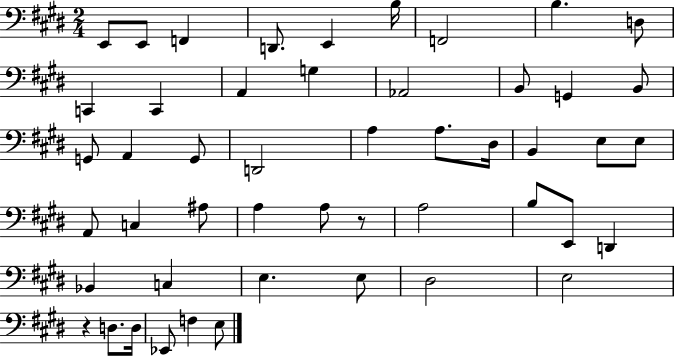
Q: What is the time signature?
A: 2/4